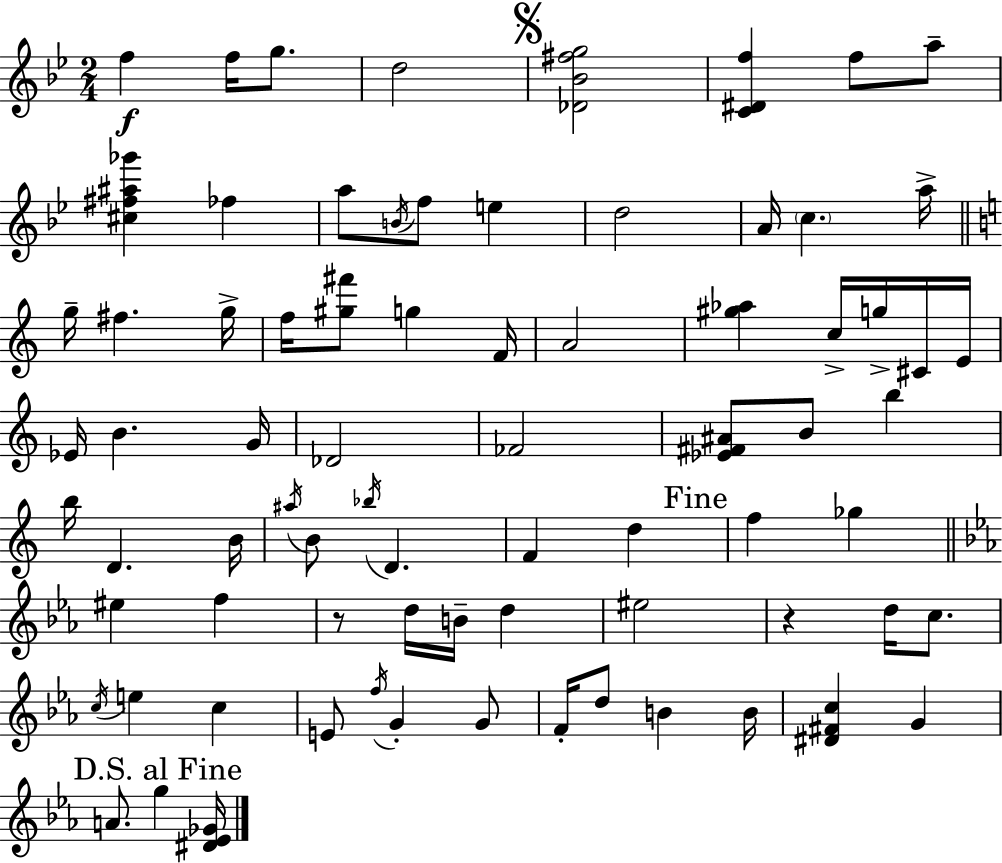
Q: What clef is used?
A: treble